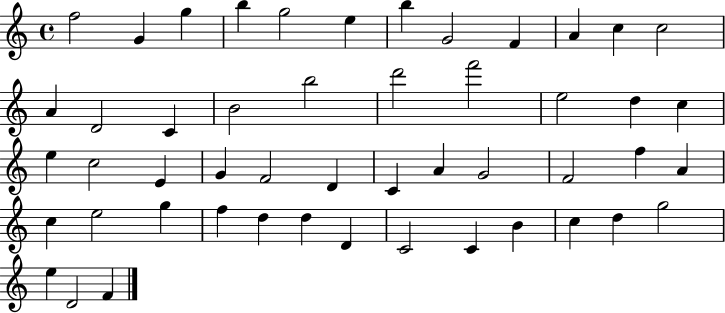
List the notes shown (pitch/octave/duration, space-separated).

F5/h G4/q G5/q B5/q G5/h E5/q B5/q G4/h F4/q A4/q C5/q C5/h A4/q D4/h C4/q B4/h B5/h D6/h F6/h E5/h D5/q C5/q E5/q C5/h E4/q G4/q F4/h D4/q C4/q A4/q G4/h F4/h F5/q A4/q C5/q E5/h G5/q F5/q D5/q D5/q D4/q C4/h C4/q B4/q C5/q D5/q G5/h E5/q D4/h F4/q